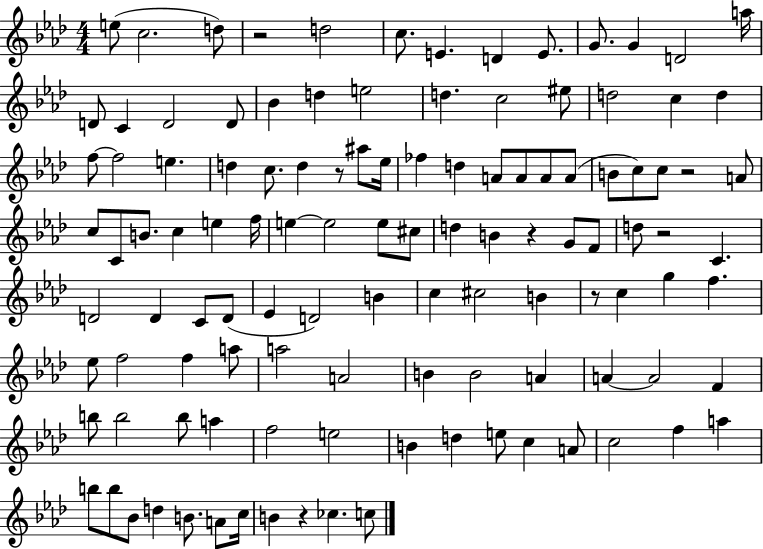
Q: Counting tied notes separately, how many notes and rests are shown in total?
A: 115